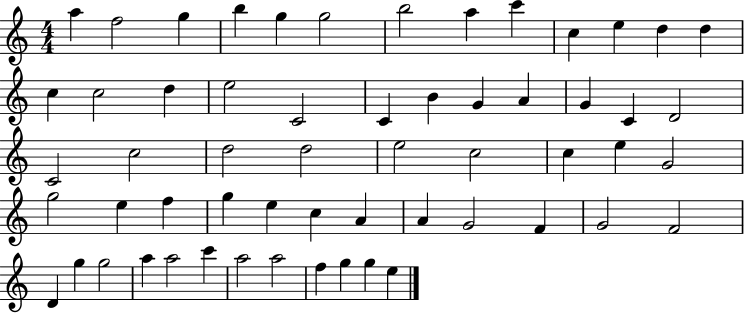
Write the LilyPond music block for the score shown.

{
  \clef treble
  \numericTimeSignature
  \time 4/4
  \key c \major
  a''4 f''2 g''4 | b''4 g''4 g''2 | b''2 a''4 c'''4 | c''4 e''4 d''4 d''4 | \break c''4 c''2 d''4 | e''2 c'2 | c'4 b'4 g'4 a'4 | g'4 c'4 d'2 | \break c'2 c''2 | d''2 d''2 | e''2 c''2 | c''4 e''4 g'2 | \break g''2 e''4 f''4 | g''4 e''4 c''4 a'4 | a'4 g'2 f'4 | g'2 f'2 | \break d'4 g''4 g''2 | a''4 a''2 c'''4 | a''2 a''2 | f''4 g''4 g''4 e''4 | \break \bar "|."
}